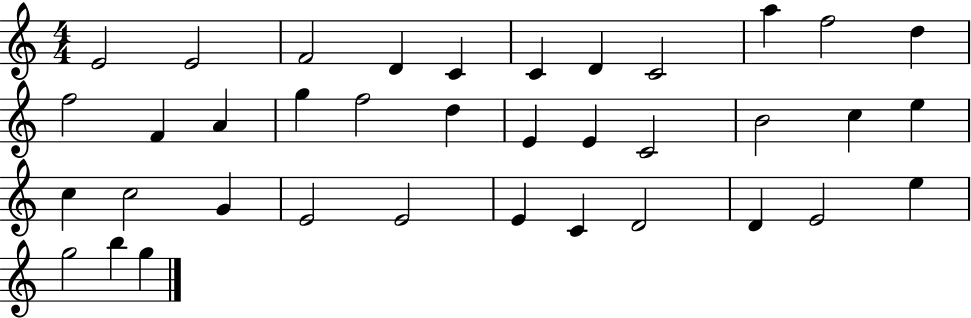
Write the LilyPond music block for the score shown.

{
  \clef treble
  \numericTimeSignature
  \time 4/4
  \key c \major
  e'2 e'2 | f'2 d'4 c'4 | c'4 d'4 c'2 | a''4 f''2 d''4 | \break f''2 f'4 a'4 | g''4 f''2 d''4 | e'4 e'4 c'2 | b'2 c''4 e''4 | \break c''4 c''2 g'4 | e'2 e'2 | e'4 c'4 d'2 | d'4 e'2 e''4 | \break g''2 b''4 g''4 | \bar "|."
}